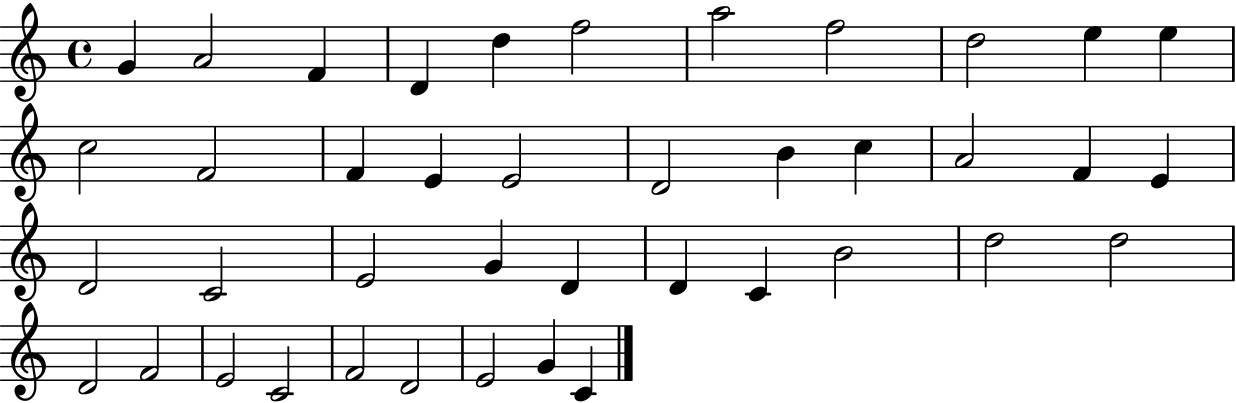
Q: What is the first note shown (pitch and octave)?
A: G4